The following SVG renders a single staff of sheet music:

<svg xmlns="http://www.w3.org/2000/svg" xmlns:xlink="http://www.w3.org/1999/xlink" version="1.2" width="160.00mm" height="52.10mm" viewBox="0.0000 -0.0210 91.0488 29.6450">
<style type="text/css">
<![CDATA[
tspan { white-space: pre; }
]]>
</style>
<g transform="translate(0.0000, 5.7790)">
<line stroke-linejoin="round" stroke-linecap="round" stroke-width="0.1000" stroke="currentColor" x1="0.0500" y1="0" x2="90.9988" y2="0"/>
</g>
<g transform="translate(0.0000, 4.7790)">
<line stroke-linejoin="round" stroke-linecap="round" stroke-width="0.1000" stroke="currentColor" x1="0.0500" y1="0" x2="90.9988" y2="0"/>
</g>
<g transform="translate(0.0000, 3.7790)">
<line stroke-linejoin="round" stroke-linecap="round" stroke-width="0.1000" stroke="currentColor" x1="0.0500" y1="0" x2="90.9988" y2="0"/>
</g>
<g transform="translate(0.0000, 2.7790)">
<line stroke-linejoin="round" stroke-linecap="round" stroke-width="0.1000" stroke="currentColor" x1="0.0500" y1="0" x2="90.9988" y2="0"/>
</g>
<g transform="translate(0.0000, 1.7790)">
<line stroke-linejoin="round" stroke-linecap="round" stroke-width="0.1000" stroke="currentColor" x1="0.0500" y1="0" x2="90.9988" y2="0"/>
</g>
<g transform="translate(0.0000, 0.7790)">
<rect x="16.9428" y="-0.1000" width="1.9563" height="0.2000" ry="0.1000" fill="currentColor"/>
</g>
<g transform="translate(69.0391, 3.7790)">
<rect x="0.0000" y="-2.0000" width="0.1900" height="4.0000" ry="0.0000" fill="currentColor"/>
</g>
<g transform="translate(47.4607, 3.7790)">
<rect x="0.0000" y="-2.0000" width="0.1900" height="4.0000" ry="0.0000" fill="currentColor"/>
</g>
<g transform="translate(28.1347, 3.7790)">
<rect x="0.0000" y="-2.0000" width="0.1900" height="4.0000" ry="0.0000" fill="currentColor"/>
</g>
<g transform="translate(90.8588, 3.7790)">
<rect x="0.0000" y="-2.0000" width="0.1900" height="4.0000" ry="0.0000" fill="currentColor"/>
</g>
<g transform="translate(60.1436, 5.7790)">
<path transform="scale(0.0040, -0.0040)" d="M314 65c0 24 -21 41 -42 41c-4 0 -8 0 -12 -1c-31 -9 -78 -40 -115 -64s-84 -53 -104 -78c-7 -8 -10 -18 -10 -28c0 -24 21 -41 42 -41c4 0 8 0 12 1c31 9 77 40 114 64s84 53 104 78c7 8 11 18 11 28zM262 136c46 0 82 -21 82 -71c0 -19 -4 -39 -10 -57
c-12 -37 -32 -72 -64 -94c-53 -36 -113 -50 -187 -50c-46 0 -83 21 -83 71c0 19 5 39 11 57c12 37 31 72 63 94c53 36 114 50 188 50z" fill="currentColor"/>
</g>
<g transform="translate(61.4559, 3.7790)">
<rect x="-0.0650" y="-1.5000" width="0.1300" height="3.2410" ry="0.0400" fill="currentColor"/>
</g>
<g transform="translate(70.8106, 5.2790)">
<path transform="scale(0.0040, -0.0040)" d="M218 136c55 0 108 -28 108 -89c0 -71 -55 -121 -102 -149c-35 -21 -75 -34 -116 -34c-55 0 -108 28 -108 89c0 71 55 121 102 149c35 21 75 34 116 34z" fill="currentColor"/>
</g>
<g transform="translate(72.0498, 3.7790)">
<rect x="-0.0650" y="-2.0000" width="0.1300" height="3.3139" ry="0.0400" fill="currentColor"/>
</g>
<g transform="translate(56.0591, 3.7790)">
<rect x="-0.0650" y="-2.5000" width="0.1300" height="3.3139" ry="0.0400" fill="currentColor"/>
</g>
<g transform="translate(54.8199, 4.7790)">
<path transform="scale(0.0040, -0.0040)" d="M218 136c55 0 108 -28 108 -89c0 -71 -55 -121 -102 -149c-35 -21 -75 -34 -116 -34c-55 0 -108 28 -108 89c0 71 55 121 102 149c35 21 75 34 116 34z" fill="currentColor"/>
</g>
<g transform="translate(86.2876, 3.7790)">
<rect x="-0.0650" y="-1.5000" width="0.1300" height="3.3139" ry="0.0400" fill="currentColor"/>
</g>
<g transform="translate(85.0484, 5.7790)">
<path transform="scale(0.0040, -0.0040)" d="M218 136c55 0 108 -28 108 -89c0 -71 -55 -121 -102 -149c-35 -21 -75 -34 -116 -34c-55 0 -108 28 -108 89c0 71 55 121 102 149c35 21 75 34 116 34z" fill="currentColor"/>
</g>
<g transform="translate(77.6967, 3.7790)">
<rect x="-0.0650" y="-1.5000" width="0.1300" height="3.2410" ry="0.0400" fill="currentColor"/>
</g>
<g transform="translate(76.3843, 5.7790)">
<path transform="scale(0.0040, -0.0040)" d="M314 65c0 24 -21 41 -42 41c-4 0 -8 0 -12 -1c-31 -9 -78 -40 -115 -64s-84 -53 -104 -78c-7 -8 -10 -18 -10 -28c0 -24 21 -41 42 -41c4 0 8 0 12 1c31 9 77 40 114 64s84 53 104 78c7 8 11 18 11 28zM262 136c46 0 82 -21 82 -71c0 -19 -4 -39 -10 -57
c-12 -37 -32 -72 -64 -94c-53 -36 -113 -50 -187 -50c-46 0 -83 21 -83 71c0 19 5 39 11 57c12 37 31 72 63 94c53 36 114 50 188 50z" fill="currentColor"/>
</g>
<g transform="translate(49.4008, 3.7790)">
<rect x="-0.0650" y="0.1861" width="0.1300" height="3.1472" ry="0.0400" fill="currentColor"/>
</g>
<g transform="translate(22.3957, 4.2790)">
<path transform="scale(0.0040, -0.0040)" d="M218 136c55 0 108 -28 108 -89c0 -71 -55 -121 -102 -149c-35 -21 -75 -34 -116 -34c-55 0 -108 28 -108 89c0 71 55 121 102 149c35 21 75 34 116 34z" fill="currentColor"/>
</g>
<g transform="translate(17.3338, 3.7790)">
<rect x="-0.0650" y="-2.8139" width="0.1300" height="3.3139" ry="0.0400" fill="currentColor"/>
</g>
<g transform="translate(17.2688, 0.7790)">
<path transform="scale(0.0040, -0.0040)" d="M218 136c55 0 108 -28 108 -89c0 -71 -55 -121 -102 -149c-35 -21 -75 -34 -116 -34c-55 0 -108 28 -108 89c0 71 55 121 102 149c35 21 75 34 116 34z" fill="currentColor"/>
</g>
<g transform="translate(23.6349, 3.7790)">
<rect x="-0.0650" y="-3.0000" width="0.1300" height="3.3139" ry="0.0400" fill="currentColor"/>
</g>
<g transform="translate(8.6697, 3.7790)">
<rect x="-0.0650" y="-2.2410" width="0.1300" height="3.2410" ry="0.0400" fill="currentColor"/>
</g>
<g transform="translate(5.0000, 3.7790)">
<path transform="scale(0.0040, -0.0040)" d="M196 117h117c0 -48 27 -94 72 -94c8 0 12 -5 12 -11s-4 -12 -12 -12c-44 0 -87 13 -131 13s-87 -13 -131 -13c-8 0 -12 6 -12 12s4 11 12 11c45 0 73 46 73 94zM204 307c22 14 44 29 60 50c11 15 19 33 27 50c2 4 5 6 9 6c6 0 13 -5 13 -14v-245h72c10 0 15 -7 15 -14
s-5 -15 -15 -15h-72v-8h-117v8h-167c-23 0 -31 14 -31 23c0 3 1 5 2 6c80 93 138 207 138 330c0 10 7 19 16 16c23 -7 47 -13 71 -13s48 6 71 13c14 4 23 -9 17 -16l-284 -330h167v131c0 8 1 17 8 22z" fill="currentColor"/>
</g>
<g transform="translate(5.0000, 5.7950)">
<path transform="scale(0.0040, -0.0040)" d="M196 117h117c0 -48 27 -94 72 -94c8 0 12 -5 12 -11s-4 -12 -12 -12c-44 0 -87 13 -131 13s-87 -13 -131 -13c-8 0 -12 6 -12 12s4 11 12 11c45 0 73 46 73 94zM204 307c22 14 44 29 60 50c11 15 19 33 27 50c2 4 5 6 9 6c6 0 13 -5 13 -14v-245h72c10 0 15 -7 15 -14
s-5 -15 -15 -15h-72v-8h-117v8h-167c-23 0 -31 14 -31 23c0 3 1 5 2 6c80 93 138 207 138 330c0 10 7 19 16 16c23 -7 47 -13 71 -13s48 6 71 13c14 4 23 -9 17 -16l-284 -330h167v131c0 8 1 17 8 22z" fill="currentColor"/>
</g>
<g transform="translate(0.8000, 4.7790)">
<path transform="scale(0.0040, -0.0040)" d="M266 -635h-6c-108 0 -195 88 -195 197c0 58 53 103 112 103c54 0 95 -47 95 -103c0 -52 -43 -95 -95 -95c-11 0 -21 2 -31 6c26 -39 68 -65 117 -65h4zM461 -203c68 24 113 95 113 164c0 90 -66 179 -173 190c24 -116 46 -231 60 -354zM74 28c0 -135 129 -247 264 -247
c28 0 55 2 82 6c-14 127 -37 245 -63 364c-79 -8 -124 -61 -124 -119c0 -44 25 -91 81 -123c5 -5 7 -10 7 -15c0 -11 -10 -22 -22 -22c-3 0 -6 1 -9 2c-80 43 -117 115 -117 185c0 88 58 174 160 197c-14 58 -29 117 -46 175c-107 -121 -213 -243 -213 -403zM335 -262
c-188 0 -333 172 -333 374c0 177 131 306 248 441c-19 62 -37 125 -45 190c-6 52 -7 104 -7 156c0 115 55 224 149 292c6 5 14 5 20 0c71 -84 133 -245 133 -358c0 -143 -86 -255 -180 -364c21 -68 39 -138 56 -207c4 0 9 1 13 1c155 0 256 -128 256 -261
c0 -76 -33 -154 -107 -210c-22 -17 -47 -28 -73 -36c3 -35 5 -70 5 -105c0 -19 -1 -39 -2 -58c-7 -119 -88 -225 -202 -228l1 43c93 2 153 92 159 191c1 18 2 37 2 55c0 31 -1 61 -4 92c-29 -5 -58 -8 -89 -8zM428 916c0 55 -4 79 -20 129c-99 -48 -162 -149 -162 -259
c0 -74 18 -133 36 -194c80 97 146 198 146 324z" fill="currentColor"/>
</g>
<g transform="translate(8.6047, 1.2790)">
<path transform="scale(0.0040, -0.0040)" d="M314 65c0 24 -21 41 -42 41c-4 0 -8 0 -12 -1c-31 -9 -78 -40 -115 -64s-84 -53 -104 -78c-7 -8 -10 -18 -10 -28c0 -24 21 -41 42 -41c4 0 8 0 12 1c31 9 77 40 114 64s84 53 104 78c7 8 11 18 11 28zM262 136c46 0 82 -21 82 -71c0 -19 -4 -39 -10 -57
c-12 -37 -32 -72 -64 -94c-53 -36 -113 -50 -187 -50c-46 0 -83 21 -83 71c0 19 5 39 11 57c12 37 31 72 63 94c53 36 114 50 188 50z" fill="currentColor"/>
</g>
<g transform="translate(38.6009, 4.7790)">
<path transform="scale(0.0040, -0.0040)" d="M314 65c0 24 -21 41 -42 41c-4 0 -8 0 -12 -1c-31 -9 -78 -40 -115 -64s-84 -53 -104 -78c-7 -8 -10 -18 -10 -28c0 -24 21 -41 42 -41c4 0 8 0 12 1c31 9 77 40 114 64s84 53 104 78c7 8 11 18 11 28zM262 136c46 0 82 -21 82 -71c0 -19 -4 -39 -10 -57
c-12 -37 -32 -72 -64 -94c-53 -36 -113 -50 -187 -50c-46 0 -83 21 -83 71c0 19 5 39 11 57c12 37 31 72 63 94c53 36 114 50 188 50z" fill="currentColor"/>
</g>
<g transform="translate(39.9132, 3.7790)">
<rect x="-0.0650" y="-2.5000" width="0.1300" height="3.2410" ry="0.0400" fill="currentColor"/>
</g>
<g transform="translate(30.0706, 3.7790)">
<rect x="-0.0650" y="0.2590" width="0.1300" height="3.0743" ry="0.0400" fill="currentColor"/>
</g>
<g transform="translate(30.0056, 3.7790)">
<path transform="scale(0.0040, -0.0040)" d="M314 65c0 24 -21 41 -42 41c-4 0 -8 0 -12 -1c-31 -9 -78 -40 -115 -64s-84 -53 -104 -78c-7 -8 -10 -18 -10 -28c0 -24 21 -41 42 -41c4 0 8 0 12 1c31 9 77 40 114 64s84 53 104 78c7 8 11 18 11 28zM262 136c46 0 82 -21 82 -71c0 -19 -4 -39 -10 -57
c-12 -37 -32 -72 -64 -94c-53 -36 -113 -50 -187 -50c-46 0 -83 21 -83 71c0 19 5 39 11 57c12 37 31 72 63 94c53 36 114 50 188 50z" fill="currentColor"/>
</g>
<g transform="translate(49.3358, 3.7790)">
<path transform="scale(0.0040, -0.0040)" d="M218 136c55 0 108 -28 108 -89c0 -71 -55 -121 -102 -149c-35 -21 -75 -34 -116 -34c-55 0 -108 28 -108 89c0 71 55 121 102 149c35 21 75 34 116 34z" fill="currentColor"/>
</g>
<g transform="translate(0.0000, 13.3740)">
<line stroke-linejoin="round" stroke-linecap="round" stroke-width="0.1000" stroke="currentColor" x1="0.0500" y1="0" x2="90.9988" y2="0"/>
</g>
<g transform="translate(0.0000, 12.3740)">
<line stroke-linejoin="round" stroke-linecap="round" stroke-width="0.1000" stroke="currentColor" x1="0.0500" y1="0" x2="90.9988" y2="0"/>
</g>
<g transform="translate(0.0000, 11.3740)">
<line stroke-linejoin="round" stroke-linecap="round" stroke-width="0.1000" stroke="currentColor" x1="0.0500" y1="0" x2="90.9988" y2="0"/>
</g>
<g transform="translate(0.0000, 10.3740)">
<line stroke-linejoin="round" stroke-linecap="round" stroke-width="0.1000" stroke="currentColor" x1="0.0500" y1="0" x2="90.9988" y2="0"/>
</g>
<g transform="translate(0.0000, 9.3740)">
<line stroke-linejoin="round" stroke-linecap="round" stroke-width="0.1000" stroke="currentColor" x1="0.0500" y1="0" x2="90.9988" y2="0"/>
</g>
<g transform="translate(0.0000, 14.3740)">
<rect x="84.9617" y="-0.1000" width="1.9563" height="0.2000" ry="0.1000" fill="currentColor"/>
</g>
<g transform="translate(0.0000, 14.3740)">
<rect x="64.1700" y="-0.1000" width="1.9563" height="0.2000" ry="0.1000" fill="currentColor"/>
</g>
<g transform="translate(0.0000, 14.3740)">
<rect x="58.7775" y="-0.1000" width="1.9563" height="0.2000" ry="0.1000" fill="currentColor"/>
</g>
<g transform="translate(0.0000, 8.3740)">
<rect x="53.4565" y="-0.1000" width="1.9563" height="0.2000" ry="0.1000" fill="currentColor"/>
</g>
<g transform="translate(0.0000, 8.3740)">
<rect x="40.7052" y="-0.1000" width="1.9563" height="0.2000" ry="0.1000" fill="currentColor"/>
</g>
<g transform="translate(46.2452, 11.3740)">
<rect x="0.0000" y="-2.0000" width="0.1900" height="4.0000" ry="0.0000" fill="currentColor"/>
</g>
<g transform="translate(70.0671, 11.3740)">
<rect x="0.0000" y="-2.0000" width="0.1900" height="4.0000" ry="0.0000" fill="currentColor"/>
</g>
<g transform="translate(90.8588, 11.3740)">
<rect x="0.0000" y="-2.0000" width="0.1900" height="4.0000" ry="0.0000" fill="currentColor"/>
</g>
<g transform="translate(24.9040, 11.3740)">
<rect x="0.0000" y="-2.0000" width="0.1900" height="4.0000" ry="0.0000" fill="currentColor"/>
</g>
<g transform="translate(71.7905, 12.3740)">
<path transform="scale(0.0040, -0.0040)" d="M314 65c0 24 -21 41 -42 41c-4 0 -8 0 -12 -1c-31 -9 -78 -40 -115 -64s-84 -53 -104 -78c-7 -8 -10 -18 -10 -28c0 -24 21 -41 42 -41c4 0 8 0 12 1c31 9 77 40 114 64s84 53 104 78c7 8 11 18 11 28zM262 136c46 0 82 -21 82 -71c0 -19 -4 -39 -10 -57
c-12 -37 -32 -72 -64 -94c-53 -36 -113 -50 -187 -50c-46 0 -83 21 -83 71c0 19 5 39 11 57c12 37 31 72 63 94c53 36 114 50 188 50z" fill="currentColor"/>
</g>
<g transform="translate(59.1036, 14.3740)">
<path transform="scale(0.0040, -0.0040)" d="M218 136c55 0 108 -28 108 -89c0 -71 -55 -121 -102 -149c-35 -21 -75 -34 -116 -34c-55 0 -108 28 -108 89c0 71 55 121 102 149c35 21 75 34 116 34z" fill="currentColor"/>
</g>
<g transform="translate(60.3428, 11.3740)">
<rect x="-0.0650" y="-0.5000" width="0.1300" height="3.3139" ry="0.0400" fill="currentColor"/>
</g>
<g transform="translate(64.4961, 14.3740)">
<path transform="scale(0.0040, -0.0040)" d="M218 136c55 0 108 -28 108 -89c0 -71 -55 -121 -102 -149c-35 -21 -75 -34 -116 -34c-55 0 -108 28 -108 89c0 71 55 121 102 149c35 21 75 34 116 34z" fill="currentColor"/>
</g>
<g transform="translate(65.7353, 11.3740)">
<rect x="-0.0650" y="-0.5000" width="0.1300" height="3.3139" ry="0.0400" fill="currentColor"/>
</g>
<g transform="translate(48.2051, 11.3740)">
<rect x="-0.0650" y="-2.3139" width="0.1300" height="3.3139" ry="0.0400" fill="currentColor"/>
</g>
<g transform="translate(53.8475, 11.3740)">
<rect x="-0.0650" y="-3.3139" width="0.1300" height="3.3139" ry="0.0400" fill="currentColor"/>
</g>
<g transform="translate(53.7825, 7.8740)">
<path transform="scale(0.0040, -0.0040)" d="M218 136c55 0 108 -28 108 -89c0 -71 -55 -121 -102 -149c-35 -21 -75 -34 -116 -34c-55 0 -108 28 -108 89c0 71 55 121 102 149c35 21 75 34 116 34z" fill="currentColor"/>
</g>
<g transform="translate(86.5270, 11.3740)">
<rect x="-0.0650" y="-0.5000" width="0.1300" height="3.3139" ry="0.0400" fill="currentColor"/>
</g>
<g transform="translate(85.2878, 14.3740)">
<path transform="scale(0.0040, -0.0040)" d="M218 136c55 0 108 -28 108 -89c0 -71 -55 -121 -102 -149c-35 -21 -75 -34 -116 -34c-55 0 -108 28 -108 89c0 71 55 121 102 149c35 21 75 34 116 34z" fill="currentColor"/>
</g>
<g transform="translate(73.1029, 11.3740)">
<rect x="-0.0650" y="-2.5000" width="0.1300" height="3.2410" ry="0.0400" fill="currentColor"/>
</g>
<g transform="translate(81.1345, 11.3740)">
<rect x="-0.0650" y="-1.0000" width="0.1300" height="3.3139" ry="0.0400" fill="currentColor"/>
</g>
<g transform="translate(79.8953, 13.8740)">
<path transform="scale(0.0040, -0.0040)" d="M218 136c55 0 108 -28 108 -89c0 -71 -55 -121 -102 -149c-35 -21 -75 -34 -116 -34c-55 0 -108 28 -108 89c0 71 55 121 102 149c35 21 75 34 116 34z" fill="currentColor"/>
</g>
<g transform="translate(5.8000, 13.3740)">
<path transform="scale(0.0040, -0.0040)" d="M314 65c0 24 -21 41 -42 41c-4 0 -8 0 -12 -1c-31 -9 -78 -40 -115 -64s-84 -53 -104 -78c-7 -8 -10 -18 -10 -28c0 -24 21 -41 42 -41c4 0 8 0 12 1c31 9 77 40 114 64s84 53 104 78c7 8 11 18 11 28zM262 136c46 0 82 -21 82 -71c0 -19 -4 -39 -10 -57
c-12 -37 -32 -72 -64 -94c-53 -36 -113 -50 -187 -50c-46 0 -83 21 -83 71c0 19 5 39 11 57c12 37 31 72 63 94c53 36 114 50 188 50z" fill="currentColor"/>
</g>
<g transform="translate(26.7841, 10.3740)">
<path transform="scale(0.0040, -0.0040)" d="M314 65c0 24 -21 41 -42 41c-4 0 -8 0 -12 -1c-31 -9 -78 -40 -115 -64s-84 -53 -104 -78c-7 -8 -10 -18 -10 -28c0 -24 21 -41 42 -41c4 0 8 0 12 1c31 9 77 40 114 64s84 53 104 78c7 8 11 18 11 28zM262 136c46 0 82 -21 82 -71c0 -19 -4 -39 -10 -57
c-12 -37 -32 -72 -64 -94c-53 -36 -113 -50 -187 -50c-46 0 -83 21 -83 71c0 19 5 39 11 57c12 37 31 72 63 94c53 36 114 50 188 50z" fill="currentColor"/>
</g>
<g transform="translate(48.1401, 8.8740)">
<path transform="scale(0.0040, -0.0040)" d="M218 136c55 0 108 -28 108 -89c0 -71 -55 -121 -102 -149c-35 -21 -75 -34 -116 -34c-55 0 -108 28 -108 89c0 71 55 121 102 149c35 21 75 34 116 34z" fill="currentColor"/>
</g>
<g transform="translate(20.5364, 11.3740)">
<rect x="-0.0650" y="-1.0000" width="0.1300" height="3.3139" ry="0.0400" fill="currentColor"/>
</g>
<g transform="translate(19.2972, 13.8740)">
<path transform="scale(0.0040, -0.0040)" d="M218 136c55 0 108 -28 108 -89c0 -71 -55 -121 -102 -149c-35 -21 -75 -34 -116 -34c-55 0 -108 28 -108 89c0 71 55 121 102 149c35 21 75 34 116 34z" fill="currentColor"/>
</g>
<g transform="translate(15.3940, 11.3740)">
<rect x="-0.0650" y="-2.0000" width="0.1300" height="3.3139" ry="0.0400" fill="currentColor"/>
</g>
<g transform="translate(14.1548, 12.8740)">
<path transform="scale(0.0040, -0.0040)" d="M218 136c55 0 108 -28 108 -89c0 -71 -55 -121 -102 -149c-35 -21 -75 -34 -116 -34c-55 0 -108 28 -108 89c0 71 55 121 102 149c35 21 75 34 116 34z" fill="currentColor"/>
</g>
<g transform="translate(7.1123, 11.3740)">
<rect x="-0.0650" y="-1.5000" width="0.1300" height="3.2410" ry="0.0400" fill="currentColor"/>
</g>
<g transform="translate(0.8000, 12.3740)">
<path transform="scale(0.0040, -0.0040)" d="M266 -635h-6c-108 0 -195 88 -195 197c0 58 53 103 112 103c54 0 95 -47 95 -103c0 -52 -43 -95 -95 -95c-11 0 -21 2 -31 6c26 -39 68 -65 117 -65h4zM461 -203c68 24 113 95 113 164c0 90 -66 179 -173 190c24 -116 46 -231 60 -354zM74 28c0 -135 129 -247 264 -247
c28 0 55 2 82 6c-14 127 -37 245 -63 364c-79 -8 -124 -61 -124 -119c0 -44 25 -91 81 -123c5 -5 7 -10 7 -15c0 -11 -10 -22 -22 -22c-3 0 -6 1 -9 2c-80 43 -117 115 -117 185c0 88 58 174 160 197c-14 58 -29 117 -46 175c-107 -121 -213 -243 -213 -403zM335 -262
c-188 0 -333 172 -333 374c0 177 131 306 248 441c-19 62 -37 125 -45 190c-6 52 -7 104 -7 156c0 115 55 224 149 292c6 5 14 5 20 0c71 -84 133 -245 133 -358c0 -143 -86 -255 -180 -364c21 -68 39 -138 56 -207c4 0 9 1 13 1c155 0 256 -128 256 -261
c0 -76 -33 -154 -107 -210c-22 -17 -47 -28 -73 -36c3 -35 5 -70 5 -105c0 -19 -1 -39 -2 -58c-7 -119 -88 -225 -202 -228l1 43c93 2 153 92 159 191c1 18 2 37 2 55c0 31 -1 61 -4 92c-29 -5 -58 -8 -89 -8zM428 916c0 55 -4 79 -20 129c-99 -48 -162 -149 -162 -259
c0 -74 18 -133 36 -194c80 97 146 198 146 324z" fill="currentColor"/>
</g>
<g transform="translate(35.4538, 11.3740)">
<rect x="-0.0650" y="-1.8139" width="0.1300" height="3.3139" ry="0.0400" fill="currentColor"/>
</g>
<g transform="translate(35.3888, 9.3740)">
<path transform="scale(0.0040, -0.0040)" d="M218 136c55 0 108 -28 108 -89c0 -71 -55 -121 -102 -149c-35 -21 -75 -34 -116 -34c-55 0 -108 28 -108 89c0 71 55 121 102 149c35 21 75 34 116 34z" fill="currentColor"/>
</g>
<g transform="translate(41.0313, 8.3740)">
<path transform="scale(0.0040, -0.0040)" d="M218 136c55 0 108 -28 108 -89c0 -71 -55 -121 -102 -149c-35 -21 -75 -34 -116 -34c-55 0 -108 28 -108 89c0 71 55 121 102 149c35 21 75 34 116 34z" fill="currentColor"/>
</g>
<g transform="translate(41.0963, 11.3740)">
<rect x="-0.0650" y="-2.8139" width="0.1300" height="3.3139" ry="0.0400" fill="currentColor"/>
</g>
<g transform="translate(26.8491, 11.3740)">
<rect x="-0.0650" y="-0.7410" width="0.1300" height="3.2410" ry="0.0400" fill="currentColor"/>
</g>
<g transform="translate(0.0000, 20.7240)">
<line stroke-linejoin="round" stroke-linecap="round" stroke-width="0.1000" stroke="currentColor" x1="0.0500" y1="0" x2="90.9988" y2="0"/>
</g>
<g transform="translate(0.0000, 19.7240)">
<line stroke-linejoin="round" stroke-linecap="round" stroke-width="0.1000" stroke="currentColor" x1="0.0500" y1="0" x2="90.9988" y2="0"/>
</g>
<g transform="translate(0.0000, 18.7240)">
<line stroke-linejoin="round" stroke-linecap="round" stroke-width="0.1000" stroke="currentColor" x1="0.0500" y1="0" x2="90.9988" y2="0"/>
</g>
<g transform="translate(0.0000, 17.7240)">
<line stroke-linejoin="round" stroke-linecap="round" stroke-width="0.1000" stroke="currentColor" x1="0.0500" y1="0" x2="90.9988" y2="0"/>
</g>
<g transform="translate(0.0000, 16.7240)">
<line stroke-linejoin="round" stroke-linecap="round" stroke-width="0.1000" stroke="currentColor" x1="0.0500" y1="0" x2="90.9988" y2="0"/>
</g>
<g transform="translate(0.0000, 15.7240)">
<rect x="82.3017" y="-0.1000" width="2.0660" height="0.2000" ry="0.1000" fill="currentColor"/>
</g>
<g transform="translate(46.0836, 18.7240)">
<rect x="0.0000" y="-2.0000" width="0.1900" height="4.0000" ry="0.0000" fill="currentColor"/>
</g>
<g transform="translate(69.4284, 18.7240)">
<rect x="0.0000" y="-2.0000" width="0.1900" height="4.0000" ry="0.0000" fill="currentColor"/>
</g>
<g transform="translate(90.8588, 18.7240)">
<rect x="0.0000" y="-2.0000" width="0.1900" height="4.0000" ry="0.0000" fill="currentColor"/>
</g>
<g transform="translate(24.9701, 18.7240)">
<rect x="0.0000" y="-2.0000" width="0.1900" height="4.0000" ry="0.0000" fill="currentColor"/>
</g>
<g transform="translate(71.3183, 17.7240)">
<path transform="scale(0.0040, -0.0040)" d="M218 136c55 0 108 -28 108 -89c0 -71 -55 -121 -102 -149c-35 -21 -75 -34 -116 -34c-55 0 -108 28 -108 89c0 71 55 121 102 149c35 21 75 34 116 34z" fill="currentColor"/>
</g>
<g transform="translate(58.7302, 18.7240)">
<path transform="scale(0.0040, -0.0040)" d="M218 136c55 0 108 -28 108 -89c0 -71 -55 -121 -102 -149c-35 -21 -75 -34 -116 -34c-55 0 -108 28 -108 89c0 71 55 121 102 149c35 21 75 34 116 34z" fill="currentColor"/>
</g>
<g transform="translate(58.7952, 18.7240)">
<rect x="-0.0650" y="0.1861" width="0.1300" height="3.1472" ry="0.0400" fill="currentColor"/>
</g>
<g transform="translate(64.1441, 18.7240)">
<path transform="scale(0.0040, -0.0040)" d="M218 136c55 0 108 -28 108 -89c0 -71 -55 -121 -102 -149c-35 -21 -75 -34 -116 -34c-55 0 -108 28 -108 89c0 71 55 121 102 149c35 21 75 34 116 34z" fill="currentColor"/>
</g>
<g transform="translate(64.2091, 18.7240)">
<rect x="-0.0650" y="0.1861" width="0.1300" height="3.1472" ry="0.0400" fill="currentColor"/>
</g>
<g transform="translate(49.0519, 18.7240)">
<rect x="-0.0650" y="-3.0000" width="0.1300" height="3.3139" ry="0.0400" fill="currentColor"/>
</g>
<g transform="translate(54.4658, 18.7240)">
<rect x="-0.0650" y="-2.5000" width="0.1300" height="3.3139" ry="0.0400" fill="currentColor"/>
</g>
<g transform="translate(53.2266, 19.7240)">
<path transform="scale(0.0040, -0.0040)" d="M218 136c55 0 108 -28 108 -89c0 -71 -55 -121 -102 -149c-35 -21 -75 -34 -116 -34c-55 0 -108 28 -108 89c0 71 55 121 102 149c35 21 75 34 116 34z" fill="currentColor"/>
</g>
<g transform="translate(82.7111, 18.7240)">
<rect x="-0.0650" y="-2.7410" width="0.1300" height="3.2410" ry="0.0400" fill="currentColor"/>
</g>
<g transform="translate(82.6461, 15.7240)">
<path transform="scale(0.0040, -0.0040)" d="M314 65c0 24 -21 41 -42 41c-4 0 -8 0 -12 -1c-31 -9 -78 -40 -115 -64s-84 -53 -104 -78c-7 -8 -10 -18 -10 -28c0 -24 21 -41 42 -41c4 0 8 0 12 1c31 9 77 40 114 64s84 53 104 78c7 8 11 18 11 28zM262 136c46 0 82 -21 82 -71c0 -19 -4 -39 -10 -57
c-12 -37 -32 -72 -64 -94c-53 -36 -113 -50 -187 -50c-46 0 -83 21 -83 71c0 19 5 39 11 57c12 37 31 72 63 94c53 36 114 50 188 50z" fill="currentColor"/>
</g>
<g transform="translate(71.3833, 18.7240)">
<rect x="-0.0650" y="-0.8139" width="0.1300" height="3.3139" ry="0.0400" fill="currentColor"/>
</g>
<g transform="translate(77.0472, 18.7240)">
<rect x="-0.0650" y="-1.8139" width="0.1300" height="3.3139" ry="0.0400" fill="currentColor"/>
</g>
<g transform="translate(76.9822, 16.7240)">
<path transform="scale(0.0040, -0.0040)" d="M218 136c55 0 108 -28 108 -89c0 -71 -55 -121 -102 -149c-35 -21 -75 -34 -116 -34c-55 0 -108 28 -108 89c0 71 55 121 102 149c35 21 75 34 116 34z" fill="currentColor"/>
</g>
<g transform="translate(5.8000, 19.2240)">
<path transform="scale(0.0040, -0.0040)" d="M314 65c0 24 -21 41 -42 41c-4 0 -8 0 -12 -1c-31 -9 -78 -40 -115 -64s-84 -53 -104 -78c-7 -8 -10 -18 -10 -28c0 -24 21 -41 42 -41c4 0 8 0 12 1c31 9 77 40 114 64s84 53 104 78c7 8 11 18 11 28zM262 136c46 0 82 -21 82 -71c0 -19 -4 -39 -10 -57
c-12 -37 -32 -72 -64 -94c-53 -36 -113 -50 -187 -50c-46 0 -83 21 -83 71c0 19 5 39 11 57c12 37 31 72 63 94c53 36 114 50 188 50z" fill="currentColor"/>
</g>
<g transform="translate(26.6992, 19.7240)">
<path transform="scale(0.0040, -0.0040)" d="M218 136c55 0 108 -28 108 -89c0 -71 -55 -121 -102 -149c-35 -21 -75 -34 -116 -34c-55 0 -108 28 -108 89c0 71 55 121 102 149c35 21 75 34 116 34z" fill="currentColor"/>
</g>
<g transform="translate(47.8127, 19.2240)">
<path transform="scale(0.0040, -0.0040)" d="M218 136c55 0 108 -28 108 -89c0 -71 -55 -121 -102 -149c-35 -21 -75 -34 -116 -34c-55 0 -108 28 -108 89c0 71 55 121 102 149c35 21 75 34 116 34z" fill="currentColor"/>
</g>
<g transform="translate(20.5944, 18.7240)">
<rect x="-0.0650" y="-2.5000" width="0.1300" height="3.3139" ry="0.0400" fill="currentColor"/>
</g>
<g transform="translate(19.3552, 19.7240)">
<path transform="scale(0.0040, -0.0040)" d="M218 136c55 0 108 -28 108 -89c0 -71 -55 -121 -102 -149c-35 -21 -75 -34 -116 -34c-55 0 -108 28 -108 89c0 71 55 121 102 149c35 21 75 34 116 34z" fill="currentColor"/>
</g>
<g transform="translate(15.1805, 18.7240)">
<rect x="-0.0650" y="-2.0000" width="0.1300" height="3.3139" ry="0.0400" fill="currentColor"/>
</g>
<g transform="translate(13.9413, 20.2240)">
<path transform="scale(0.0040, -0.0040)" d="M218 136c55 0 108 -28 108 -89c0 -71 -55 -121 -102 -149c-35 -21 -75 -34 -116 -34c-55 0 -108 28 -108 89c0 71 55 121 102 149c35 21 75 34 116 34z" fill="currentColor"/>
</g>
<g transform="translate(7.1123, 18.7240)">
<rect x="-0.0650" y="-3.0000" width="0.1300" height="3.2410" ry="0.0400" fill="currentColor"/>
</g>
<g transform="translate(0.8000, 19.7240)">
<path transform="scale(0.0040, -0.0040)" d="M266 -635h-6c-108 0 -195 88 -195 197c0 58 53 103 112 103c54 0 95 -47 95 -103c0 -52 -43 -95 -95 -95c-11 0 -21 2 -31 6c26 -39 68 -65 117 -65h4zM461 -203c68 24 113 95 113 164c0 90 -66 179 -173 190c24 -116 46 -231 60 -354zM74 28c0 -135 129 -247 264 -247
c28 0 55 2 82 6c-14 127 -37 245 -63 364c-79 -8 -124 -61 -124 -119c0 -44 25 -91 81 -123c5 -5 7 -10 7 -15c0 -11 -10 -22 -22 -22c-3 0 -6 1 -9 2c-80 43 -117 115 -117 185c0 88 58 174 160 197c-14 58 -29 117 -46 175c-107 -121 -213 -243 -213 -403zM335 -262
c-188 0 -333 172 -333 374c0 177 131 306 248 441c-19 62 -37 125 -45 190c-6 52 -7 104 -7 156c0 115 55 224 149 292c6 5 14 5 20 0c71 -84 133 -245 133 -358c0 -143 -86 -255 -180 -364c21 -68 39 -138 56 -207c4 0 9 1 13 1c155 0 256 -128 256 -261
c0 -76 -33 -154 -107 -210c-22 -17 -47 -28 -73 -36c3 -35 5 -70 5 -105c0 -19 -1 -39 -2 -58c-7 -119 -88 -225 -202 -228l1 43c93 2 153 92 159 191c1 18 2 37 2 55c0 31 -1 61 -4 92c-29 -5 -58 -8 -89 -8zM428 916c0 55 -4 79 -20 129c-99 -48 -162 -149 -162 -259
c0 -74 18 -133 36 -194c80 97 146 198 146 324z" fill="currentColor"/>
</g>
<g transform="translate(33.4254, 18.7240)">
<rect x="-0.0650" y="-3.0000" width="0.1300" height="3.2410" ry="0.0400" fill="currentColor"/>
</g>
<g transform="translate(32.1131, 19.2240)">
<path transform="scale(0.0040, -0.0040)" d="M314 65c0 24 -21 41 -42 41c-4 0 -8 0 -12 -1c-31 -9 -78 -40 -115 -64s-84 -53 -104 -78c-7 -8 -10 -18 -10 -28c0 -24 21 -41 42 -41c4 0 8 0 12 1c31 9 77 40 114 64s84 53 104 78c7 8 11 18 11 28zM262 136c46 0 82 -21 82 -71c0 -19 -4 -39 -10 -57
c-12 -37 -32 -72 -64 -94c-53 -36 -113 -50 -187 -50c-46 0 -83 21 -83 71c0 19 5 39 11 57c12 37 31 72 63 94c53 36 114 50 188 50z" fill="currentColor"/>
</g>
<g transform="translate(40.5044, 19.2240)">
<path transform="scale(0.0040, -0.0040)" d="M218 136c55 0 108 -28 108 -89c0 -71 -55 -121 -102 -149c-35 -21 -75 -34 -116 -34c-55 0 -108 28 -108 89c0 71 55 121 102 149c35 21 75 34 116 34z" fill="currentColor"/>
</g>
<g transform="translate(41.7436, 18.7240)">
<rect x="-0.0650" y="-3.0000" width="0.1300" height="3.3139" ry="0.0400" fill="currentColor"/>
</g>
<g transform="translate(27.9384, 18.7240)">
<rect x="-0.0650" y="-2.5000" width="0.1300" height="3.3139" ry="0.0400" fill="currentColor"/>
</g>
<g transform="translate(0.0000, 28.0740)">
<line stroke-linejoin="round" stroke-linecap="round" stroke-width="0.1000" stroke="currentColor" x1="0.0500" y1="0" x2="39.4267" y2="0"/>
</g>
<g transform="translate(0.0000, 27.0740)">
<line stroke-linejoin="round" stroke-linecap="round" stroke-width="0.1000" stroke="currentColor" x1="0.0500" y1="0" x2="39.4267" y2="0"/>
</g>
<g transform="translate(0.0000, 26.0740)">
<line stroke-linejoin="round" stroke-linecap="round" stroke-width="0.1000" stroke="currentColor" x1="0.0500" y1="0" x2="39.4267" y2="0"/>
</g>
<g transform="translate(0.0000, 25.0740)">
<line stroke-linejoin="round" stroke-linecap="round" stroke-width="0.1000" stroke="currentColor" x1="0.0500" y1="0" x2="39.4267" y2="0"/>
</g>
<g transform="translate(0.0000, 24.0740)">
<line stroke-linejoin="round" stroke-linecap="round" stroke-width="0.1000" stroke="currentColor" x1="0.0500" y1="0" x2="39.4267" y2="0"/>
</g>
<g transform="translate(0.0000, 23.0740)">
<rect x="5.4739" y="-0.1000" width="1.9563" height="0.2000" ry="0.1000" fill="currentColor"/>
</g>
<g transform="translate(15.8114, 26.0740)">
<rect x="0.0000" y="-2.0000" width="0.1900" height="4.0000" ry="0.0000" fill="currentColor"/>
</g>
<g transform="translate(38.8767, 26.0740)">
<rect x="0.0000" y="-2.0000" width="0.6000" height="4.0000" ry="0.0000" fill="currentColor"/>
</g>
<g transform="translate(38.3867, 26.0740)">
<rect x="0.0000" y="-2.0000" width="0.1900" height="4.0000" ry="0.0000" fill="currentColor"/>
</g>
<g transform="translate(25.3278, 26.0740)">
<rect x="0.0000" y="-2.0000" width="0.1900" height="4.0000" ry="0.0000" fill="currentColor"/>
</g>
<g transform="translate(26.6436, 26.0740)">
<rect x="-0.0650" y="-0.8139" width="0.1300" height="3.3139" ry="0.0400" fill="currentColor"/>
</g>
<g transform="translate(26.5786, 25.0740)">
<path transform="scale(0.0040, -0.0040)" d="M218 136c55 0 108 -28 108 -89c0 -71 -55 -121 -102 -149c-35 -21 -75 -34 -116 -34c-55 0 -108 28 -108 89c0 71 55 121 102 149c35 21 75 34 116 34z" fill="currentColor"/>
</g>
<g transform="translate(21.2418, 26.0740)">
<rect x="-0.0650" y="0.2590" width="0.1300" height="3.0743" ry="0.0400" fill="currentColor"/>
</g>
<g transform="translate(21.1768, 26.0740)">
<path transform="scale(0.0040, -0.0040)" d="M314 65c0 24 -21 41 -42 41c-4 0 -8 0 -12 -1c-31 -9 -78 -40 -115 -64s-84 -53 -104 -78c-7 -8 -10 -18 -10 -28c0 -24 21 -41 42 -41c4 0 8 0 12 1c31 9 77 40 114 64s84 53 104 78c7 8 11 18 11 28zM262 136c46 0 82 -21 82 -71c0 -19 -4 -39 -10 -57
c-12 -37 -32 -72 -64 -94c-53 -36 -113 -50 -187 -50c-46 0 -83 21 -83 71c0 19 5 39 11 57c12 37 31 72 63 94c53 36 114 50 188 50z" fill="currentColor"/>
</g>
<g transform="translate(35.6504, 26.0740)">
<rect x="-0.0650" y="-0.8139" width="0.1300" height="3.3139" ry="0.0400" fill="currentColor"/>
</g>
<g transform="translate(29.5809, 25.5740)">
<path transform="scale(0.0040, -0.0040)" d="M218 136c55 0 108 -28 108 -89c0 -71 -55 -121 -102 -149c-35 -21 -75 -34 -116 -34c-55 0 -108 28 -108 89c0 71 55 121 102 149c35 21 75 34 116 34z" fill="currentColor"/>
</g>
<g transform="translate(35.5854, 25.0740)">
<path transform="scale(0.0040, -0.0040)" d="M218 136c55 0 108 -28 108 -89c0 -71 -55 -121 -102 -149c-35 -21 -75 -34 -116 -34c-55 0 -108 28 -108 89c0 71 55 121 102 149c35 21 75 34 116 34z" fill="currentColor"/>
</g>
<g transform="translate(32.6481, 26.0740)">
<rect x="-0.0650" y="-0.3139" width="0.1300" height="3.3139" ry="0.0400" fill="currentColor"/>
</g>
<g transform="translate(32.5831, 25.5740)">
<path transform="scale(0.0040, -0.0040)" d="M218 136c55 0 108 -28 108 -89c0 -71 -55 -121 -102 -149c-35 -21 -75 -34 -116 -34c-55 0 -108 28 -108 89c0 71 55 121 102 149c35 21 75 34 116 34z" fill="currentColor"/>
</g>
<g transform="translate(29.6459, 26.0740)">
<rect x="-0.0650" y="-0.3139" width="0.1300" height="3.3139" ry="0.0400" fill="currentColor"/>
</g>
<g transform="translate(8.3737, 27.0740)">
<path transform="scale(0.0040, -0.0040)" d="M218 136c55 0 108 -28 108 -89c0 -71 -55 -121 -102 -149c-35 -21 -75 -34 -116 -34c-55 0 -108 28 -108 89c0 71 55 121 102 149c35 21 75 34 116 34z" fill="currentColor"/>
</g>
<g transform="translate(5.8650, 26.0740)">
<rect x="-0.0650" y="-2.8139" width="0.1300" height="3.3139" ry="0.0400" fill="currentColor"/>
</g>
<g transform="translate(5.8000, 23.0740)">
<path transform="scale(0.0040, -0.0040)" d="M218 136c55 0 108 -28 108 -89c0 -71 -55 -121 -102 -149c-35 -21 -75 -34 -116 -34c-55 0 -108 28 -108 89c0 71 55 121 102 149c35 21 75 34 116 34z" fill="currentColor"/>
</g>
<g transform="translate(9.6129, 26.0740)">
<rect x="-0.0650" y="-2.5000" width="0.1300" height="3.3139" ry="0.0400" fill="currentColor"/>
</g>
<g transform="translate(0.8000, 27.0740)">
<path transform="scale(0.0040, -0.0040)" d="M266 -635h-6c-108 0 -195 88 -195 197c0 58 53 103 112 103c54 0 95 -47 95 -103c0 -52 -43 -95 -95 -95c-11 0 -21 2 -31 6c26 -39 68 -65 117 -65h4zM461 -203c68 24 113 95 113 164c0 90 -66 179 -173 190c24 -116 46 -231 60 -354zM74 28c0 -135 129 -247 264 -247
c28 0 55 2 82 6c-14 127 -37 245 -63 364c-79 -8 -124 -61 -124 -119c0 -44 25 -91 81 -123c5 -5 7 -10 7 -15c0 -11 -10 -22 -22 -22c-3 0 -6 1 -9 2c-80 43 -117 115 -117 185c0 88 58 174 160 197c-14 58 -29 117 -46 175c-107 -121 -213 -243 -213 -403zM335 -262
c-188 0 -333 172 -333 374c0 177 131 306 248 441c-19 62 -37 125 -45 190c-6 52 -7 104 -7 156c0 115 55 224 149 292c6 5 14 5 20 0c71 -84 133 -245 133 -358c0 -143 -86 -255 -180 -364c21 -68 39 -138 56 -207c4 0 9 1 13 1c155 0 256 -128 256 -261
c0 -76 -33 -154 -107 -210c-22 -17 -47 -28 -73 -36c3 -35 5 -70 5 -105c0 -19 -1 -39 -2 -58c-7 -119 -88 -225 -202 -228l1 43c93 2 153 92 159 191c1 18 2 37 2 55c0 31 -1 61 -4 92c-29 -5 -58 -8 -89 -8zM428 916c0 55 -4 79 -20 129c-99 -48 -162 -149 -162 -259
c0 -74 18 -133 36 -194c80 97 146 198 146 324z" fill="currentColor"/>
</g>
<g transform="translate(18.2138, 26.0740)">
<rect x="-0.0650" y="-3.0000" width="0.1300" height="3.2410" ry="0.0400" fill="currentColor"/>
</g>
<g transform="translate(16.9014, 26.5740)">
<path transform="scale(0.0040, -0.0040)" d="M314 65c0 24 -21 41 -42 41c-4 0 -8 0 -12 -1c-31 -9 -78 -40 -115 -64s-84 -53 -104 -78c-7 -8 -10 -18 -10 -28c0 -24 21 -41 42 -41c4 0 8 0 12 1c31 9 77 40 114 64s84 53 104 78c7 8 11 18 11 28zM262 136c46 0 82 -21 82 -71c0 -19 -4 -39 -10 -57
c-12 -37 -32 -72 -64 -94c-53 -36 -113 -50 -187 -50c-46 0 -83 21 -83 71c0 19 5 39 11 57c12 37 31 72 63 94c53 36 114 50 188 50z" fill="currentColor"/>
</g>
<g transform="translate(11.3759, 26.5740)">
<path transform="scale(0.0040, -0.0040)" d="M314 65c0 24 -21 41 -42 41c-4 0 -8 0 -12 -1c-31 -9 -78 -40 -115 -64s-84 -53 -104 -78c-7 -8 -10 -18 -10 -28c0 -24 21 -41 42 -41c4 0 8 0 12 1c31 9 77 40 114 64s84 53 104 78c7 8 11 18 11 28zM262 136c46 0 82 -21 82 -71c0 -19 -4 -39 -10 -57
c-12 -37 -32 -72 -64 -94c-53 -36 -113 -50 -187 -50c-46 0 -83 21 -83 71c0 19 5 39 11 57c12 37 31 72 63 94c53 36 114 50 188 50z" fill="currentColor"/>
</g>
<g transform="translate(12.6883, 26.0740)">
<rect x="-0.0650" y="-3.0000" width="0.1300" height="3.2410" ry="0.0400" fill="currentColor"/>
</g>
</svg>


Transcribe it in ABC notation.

X:1
T:
M:4/4
L:1/8
K:C
g4 a2 A2 | B4 G4 | B2 G2 E4 | F2 E4 E2 |
E4 F2 D2 | d4 f2 a2 | g2 b2 C2 C2 | G4 D2 C2 |
A4 F2 G2 | G2 A4 A2 | A2 G2 B2 B2 | d2 f2 a4 |
a2 G2 A4 | A4 B4 | d2 c2 c2 d2 |]